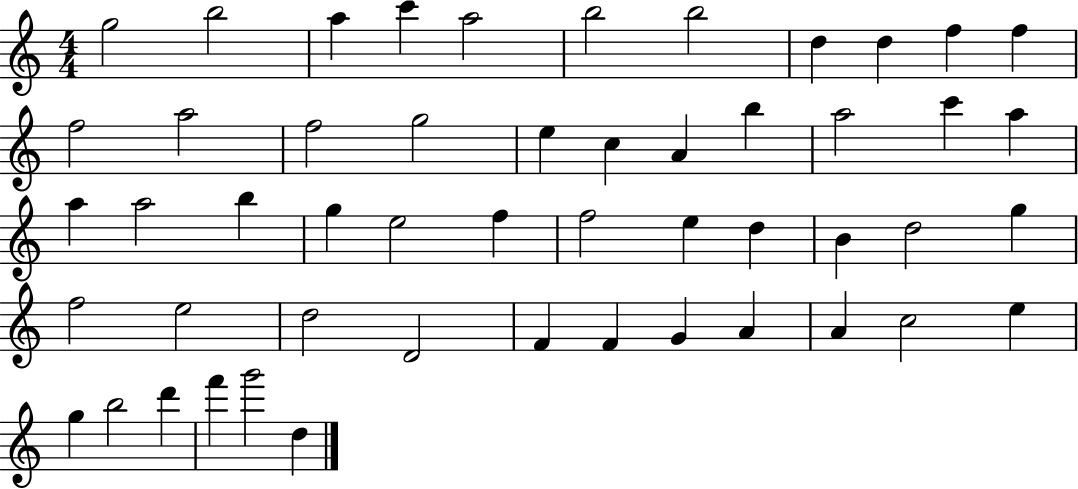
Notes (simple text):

G5/h B5/h A5/q C6/q A5/h B5/h B5/h D5/q D5/q F5/q F5/q F5/h A5/h F5/h G5/h E5/q C5/q A4/q B5/q A5/h C6/q A5/q A5/q A5/h B5/q G5/q E5/h F5/q F5/h E5/q D5/q B4/q D5/h G5/q F5/h E5/h D5/h D4/h F4/q F4/q G4/q A4/q A4/q C5/h E5/q G5/q B5/h D6/q F6/q G6/h D5/q